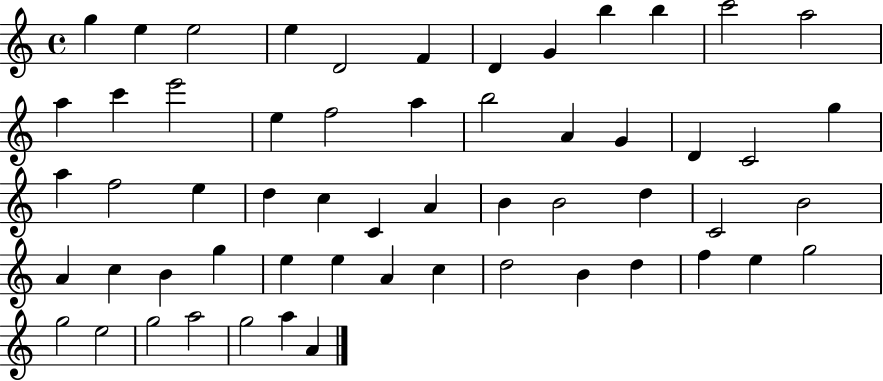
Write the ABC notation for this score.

X:1
T:
M:C
L:1/8
K:C
g2 e2 e4 | e2 D4 F2 | D2 G2 b2 b2 | c'4 a4 |
a2 c'2 e'4 | e2 f4 a2 | b4 A2 G2 | D2 C4 g2 |
a2 f4 e2 | d2 c2 C2 A2 | B2 B4 d2 | C4 B4 |
A2 c2 B2 g2 | e2 e2 A2 c2 | d4 B2 d2 | f2 e2 g4 |
g4 e4 | g4 a4 | g4 a2 A2 |]